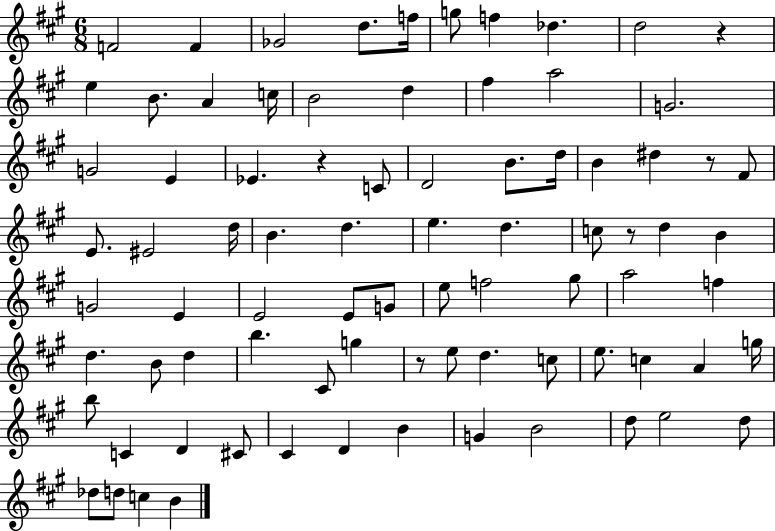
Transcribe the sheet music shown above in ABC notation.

X:1
T:
M:6/8
L:1/8
K:A
=F4 =F2 | _G4 d3/2 =f/2 | =g =f2 _d3 | d4 z2 |
e2 B3/2 A2 =c/2 | B4 d2 | f2 a4 | =G6 |
=G4 E2 | _E3 z2 =C | D4 B3/2 d/2 | B2 ^d2 z F |
E3/2 ^E4 d/2 | B3 d3 | e3 d3 | =c z d2 B2 |
=G4 E2 | E4 E =G | e =f4 g | a4 =f2 |
d3 B d2 | b3 C =g2 | z e d3 =c | e3/2 =c2 A2 =g/2 |
b =C2 D2 ^C | C2 D2 B2 | =G2 B4 | d e4 d |
_d =d =c2 B2 |]